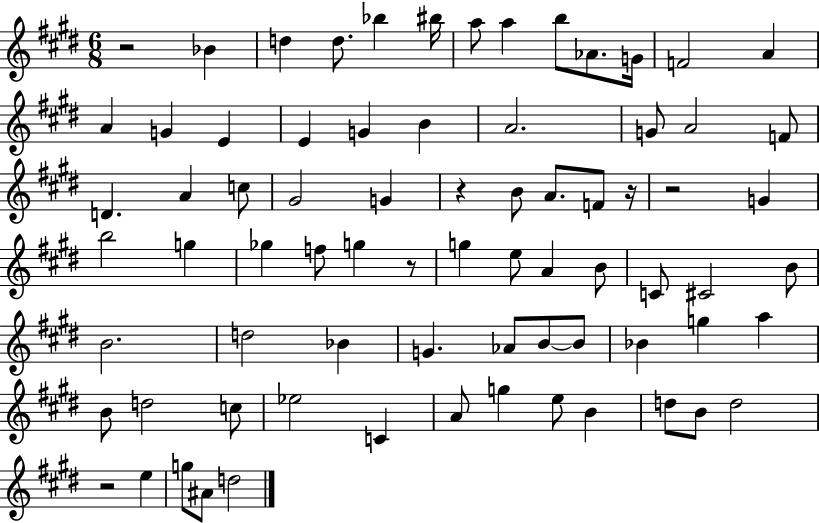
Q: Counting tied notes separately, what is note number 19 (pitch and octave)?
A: A4